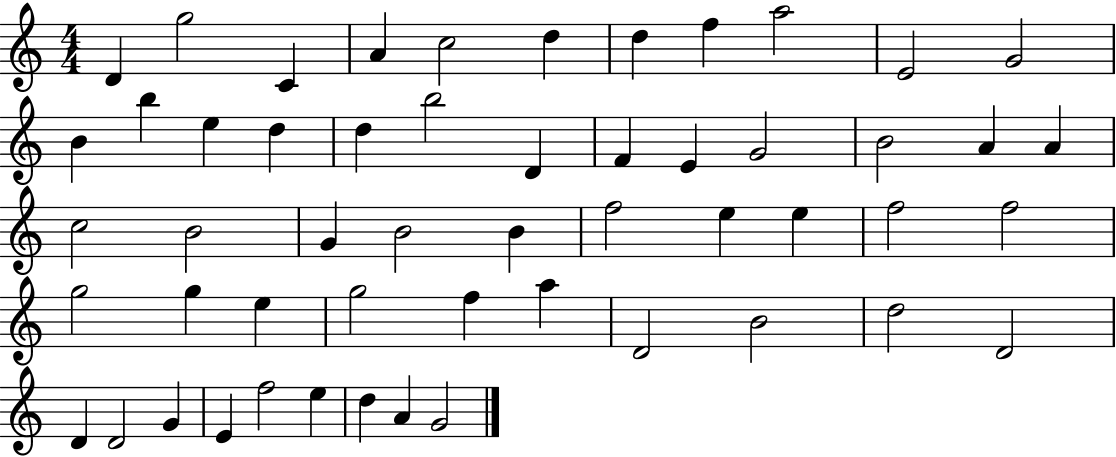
D4/q G5/h C4/q A4/q C5/h D5/q D5/q F5/q A5/h E4/h G4/h B4/q B5/q E5/q D5/q D5/q B5/h D4/q F4/q E4/q G4/h B4/h A4/q A4/q C5/h B4/h G4/q B4/h B4/q F5/h E5/q E5/q F5/h F5/h G5/h G5/q E5/q G5/h F5/q A5/q D4/h B4/h D5/h D4/h D4/q D4/h G4/q E4/q F5/h E5/q D5/q A4/q G4/h